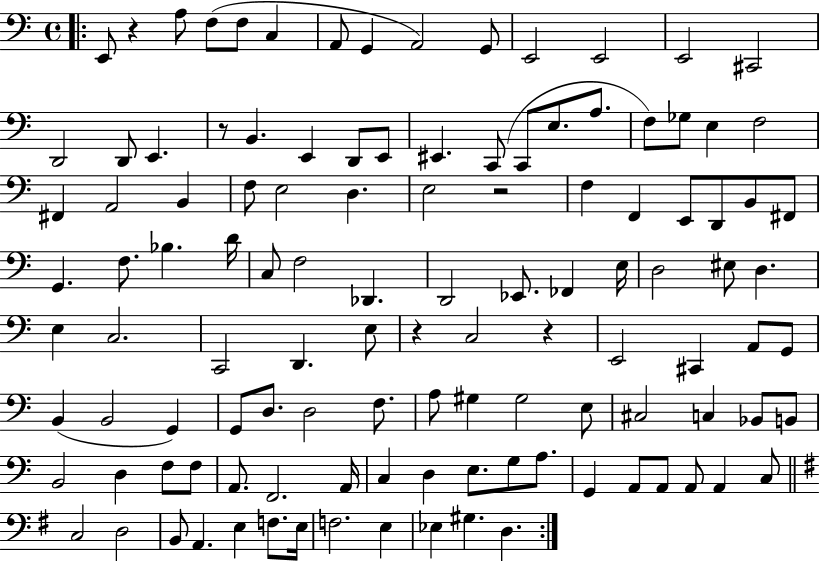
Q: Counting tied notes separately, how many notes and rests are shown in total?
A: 116